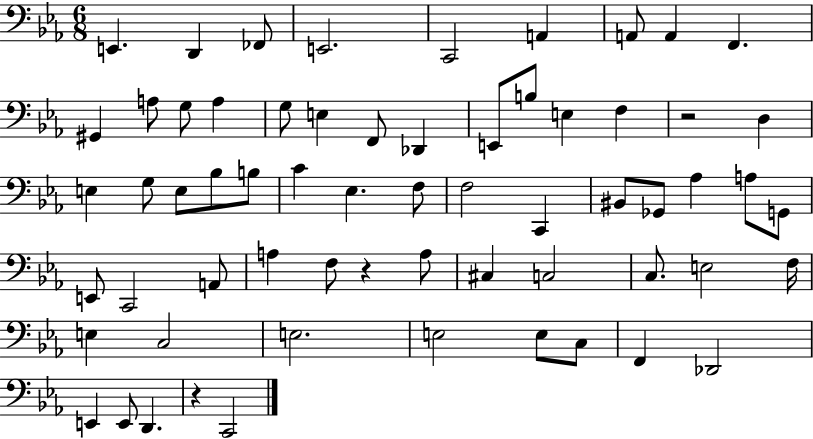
E2/q. D2/q Fb2/e E2/h. C2/h A2/q A2/e A2/q F2/q. G#2/q A3/e G3/e A3/q G3/e E3/q F2/e Db2/q E2/e B3/e E3/q F3/q R/h D3/q E3/q G3/e E3/e Bb3/e B3/e C4/q Eb3/q. F3/e F3/h C2/q B#2/e Gb2/e Ab3/q A3/e G2/e E2/e C2/h A2/e A3/q F3/e R/q A3/e C#3/q C3/h C3/e. E3/h F3/s E3/q C3/h E3/h. E3/h E3/e C3/e F2/q Db2/h E2/q E2/e D2/q. R/q C2/h